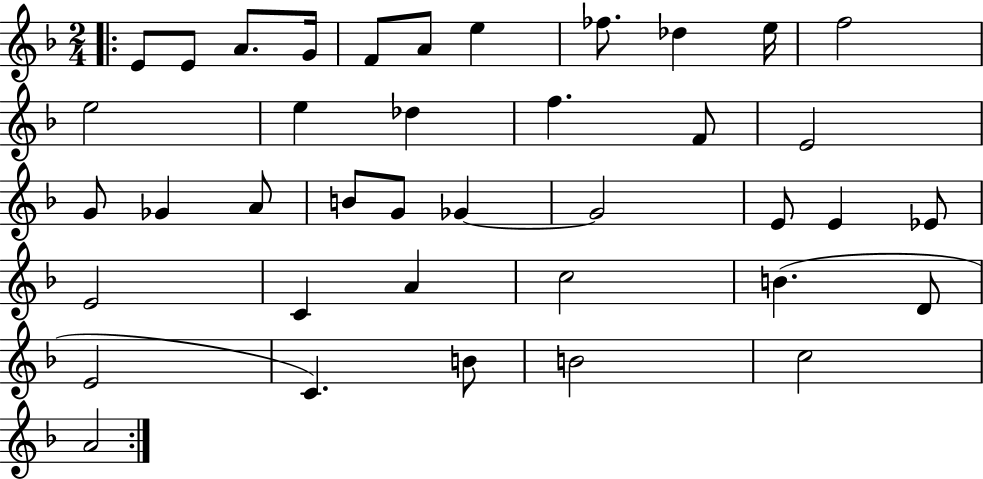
X:1
T:
M:2/4
L:1/8
K:F
|: E E A3/2 G/2 | F A e2 | _f3/2 _d2 e/2 | f4 |
e4 | e2 _d2 | f3 F | E4 |
G _G2 A | =B G _G2- | _G4 | E E2 _E |
E4 | C2 A2 | c4 | (=B3 D |
E4 | C3) =B | =B4 | c4 |
A4 :|